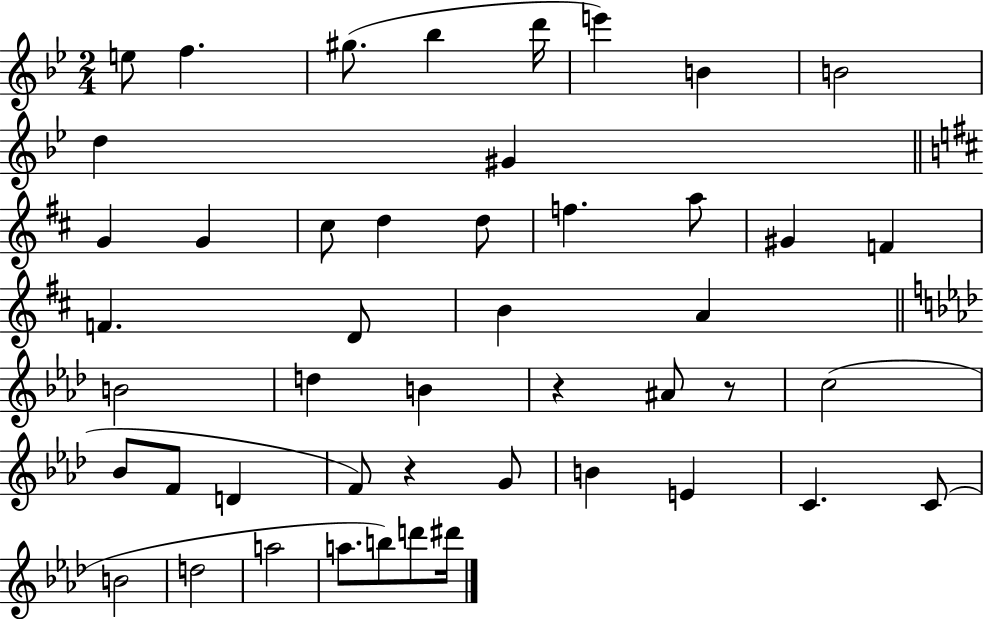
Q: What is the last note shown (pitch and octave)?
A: D#6